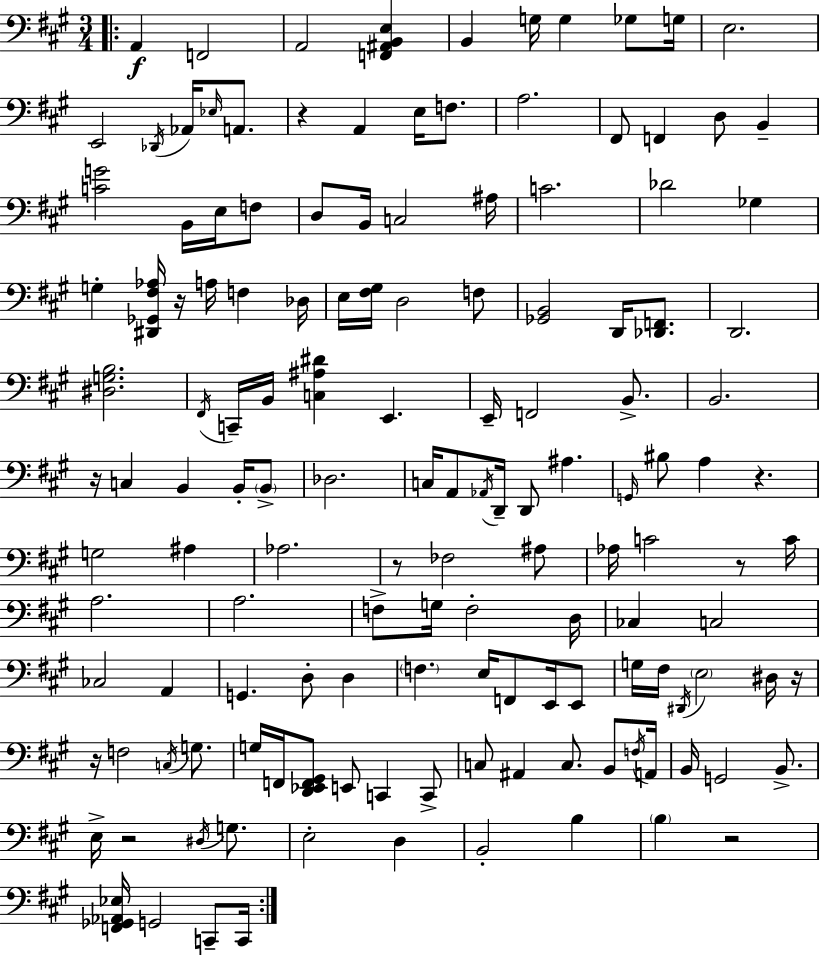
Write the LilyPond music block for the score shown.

{
  \clef bass
  \numericTimeSignature
  \time 3/4
  \key a \major
  \repeat volta 2 { \bar ".|:" a,4\f f,2 | a,2 <f, ais, b, e>4 | b,4 g16 g4 ges8 g16 | e2. | \break e,2 \acciaccatura { des,16 } aes,16 \grace { ees16 } a,8. | r4 a,4 e16 f8. | a2. | fis,8 f,4 d8 b,4-- | \break <c' g'>2 b,16 e16 f8 | d8 b,16 c2 ais16 | c'2. | des'2 ges4 | \break g4-. <dis, ges, fis aes>16 r16 a16 f4 des16 | e16 <fis gis>16 d2 f8 | <ges, b,>2 d,16 <des, f,>8. | d,2. | \break <dis g b>2. | \acciaccatura { fis,16 } c,16-- b,16 <c ais dis'>4 e,4. | e,16-- f,2 b,8.-> | b,2. | \break r16 c4 b,4 b,16-. \parenthesize b,8-> | des2. | c16 a,8 \acciaccatura { aes,16 } d,16-- d,8 ais4. | \grace { g,16 } bis8 a4 r4. | \break g2 ais4 | aes2. | r8 fes2 ais8 | aes16 c'2 r8 c'16 | \break a2. | a2. | f8-> g16 f2-. d16 | ces4 c2 | \break ces2 a,4 | g,4. d8-. d4 | \parenthesize f4. e16 f,8 e,16 e,8 | g16 fis16 \acciaccatura { dis,16 } \parenthesize e2 dis16 r16 | \break r16 f2 \acciaccatura { c16 } g8. | g16 f,16 <d, ees, f, gis,>8 e,8 c,4 c,8-> | c8 ais,4 c8. b,8 \acciaccatura { f16 } a,16 | b,16 g,2 b,8.-> | \break e16-> r2 \acciaccatura { dis16 } g8. | e2-. d4 | b,2-. b4 | \parenthesize b4 r2 | \break <f, ges, aes, ees>16 g,2 c,8-- c,16 | }
}